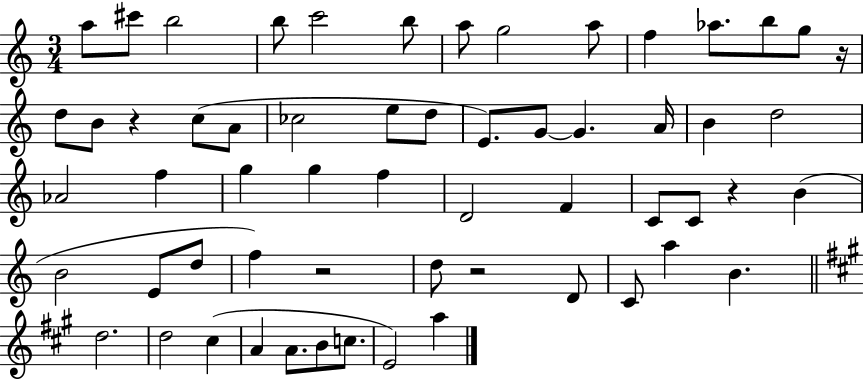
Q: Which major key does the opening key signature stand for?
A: C major